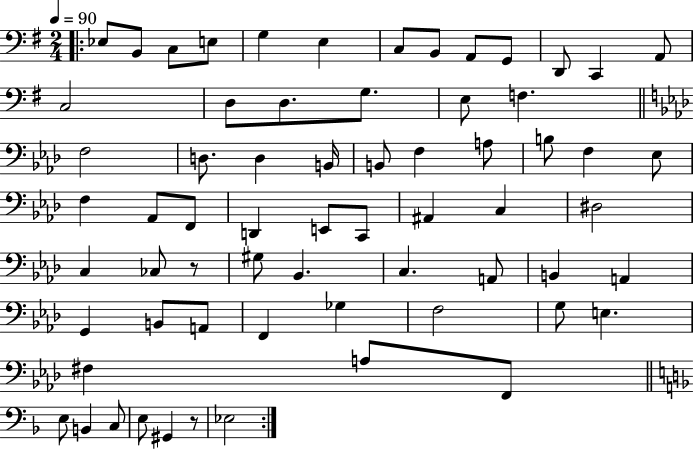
Eb3/e B2/e C3/e E3/e G3/q E3/q C3/e B2/e A2/e G2/e D2/e C2/q A2/e C3/h D3/e D3/e. G3/e. E3/e F3/q. F3/h D3/e. D3/q B2/s B2/e F3/q A3/e B3/e F3/q Eb3/e F3/q Ab2/e F2/e D2/q E2/e C2/e A#2/q C3/q D#3/h C3/q Cb3/e R/e G#3/e Bb2/q. C3/q. A2/e B2/q A2/q G2/q B2/e A2/e F2/q Gb3/q F3/h G3/e E3/q. F#3/q A3/e F2/e E3/e B2/q C3/e E3/e G#2/q R/e Eb3/h